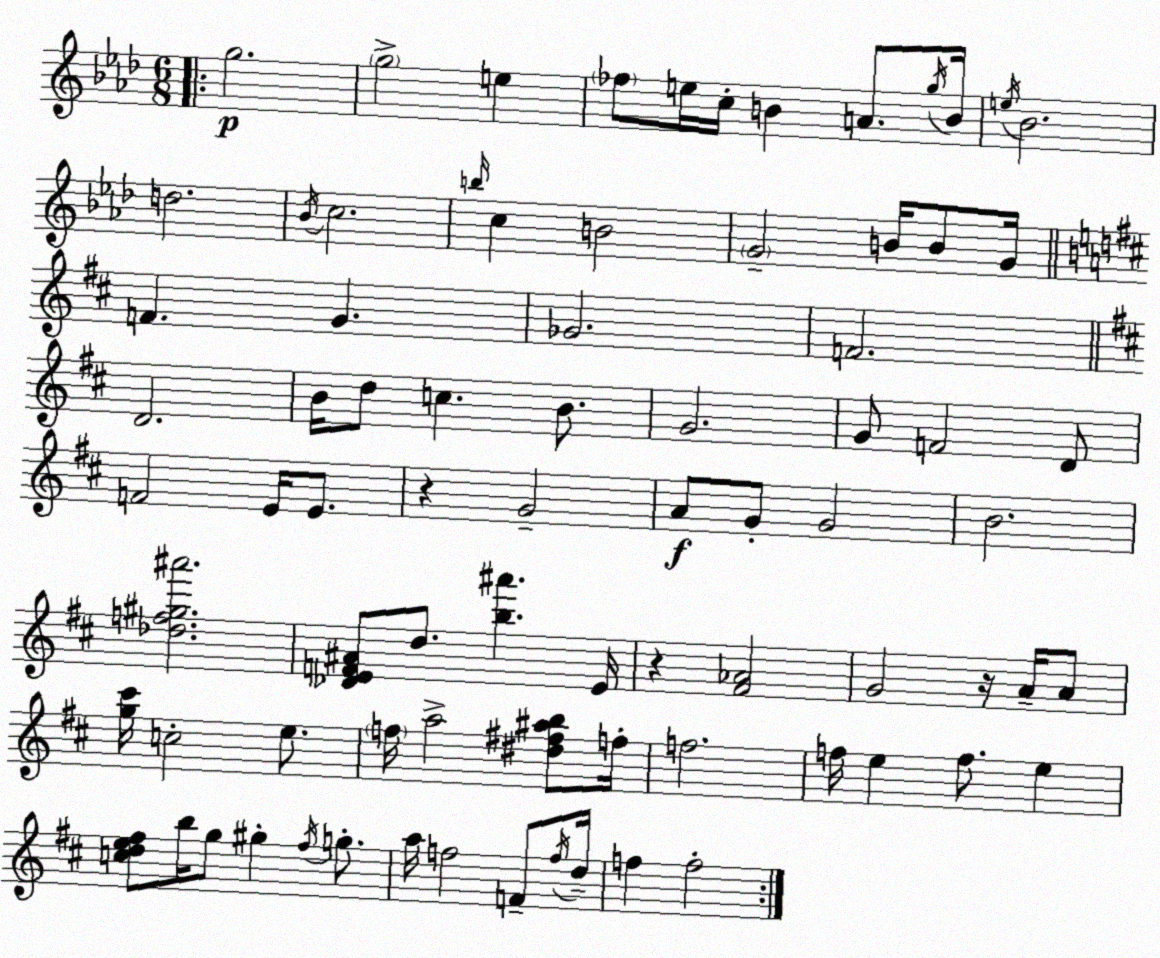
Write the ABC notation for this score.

X:1
T:
M:6/8
L:1/8
K:Fm
|: !p!g6 | !accent!g4 =e2 | _f =e/2 .c/2 =B2 =A3/2 {/g/2} =B/2 | {/=e/2} B6 |
=d6 | {/B/2} c6 | {=b/2} c2 =B4 | !tenuto!G4 =B/2 =B G/2 ||
K:Bm
=F3 G3 | _G6 | =F6 ||
K:D
D6 | B/2 d =c3 B3/2 | G6 | G =F4 D |
=F4 E/2 E3/2 | z2 !tenuto!G4 | !f!A .G G4 | B6 |
[_d=f^g^a']6 | [_DE=F^A] =d3/2 [b^a']3 E/2 | z2 [F_A]4 | G4 z/2 !tenuto!A/2 A |
[gc']/2 .=c4 e3/2 | =f/2 !accent!a4 [^d^f^ab] .=f/2 | =f6 | =f/2 e2 =f3/2 e2 |
[=cdef] b/2 g .^g2 {/f/2} .=g3/2 | a/2 =f4 !tenuto!=F {/=f/2} !tenuto!d/2 | =f2 .=f4 :|